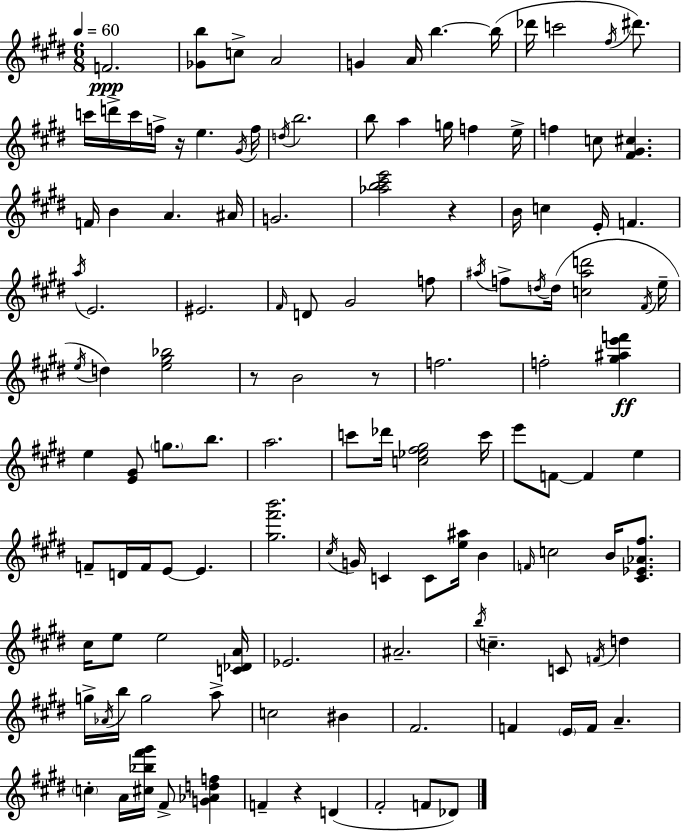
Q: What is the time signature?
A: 6/8